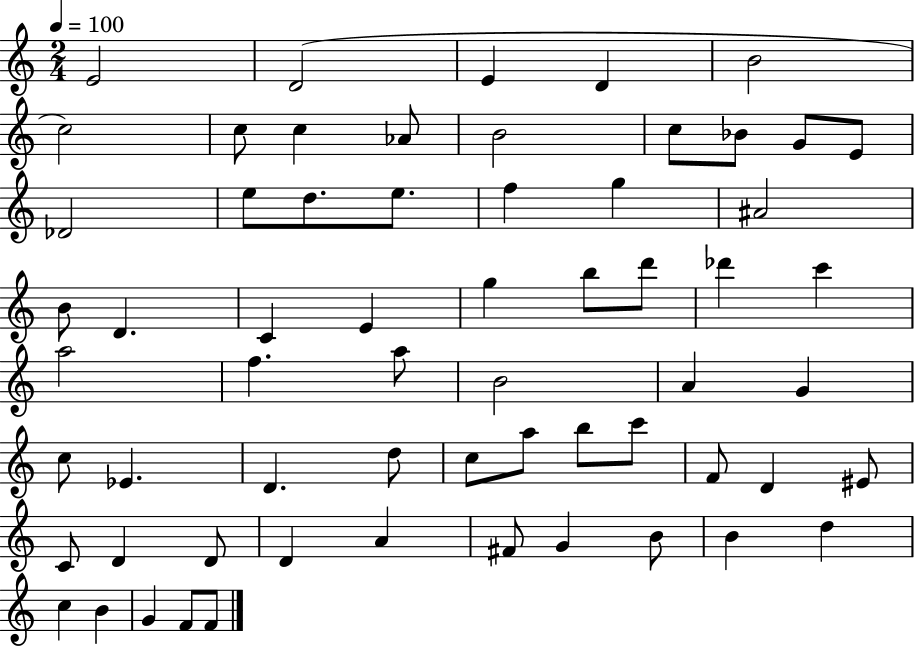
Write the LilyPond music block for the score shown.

{
  \clef treble
  \numericTimeSignature
  \time 2/4
  \key c \major
  \tempo 4 = 100
  e'2 | d'2( | e'4 d'4 | b'2 | \break c''2) | c''8 c''4 aes'8 | b'2 | c''8 bes'8 g'8 e'8 | \break des'2 | e''8 d''8. e''8. | f''4 g''4 | ais'2 | \break b'8 d'4. | c'4 e'4 | g''4 b''8 d'''8 | des'''4 c'''4 | \break a''2 | f''4. a''8 | b'2 | a'4 g'4 | \break c''8 ees'4. | d'4. d''8 | c''8 a''8 b''8 c'''8 | f'8 d'4 eis'8 | \break c'8 d'4 d'8 | d'4 a'4 | fis'8 g'4 b'8 | b'4 d''4 | \break c''4 b'4 | g'4 f'8 f'8 | \bar "|."
}